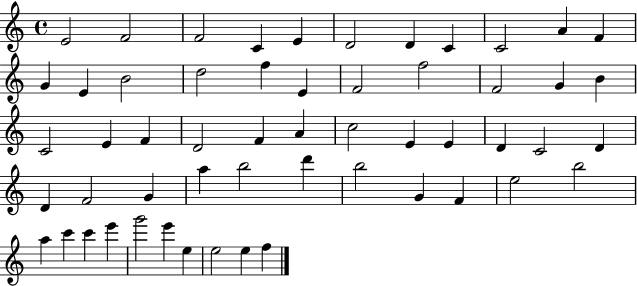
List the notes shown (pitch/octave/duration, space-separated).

E4/h F4/h F4/h C4/q E4/q D4/h D4/q C4/q C4/h A4/q F4/q G4/q E4/q B4/h D5/h F5/q E4/q F4/h F5/h F4/h G4/q B4/q C4/h E4/q F4/q D4/h F4/q A4/q C5/h E4/q E4/q D4/q C4/h D4/q D4/q F4/h G4/q A5/q B5/h D6/q B5/h G4/q F4/q E5/h B5/h A5/q C6/q C6/q E6/q G6/h E6/q E5/q E5/h E5/q F5/q